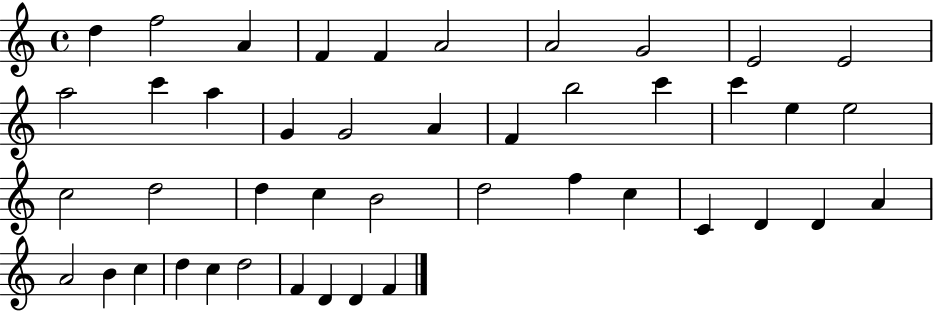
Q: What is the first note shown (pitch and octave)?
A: D5